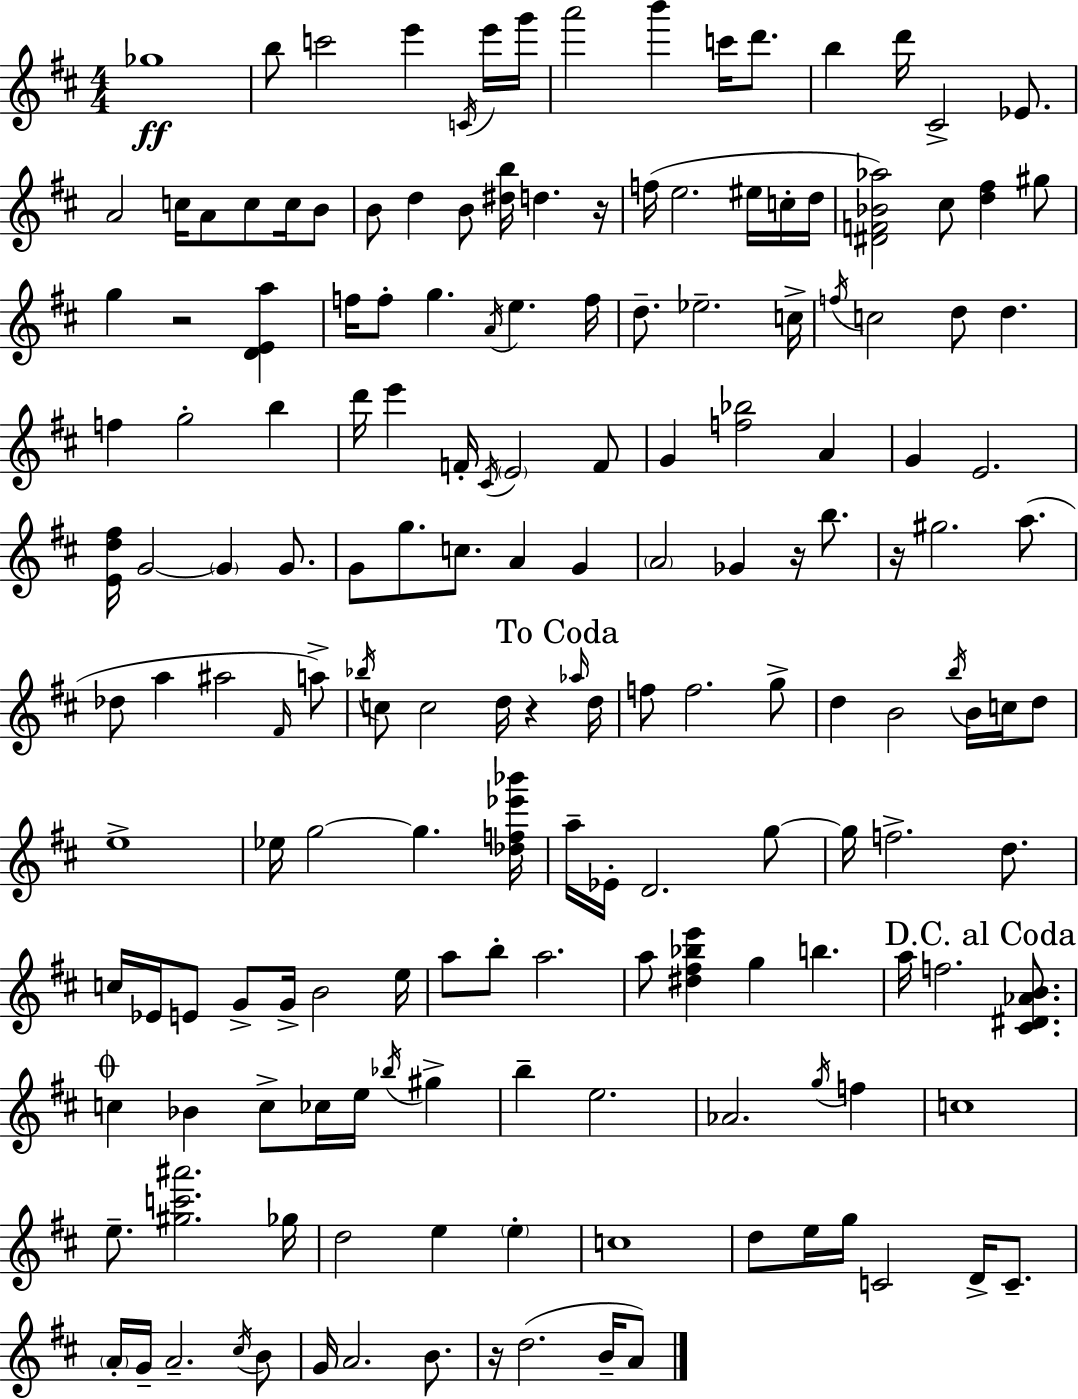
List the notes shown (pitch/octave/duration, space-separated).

Gb5/w B5/e C6/h E6/q {C4/s} E6/s G6/s A6/h B6/q C6/s D6/e. B5/q D6/s C#4/h Eb4/e. A4/h C5/s A4/e C5/e C5/s B4/e B4/e D5/q B4/e [D#5,B5]/s D5/q. R/s F5/s E5/h. E#5/s C5/s D5/s [D#4,F4,Bb4,Ab5]/h C#5/e [D5,F#5]/q G#5/e G5/q R/h [D4,E4,A5]/q F5/s F5/e G5/q. {A4/s} E5/q. F5/s D5/e. Eb5/h. C5/s {F5/s} C5/h D5/e D5/q. F5/q G5/h B5/q D6/s E6/q F4/s {C#4/s} E4/h F4/e G4/q [F5,Bb5]/h A4/q G4/q E4/h. [E4,D5,F#5]/s G4/h G4/q G4/e. G4/e G5/e. C5/e. A4/q G4/q A4/h Gb4/q R/s B5/e. R/s G#5/h. A5/e. Db5/e A5/q A#5/h {F#4/s} A5/e {Bb5/s} C5/e C5/h D5/s R/q {Ab5/s} D5/s F5/e F5/h. G5/e D5/q B4/h {B5/s} B4/s C5/s D5/e E5/w Eb5/s G5/h G5/q. [Db5,F5,Eb6,Bb6]/s A5/s Eb4/s D4/h. G5/e G5/s F5/h. D5/e. C5/s Eb4/s E4/e G4/e G4/s B4/h E5/s A5/e B5/e A5/h. A5/e [D#5,F#5,Bb5,E6]/q G5/q B5/q. A5/s F5/h. [C#4,D#4,Ab4,B4]/e. C5/q Bb4/q C5/e Cb5/s E5/s {Bb5/s} G#5/q B5/q E5/h. Ab4/h. {G5/s} F5/q C5/w E5/e. [G#5,C6,A#6]/h. Gb5/s D5/h E5/q E5/q C5/w D5/e E5/s G5/s C4/h D4/s C4/e. A4/s G4/s A4/h. {C#5/s} B4/e G4/s A4/h. B4/e. R/s D5/h. B4/s A4/e